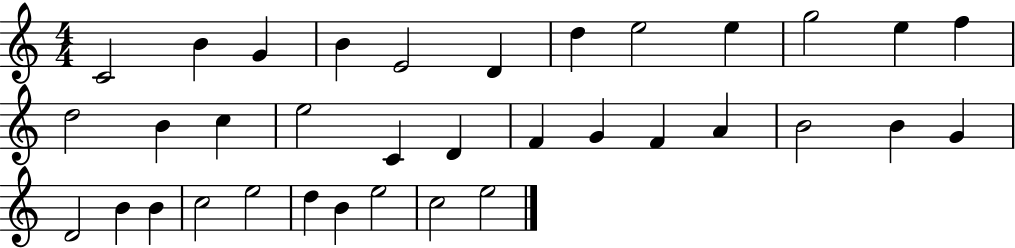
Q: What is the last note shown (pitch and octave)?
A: E5